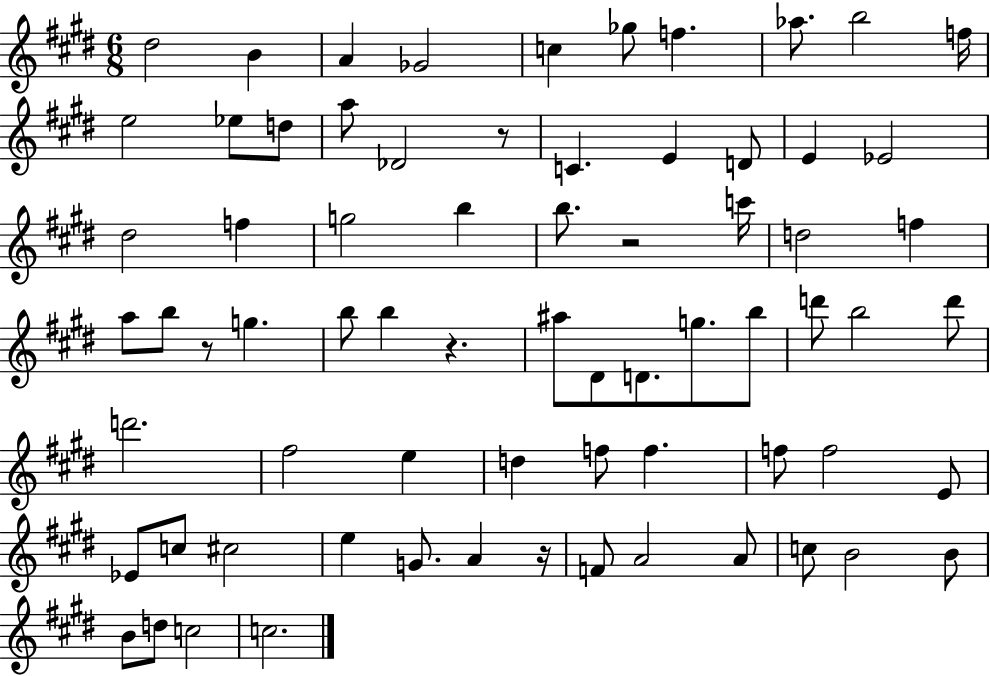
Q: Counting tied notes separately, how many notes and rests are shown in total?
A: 71